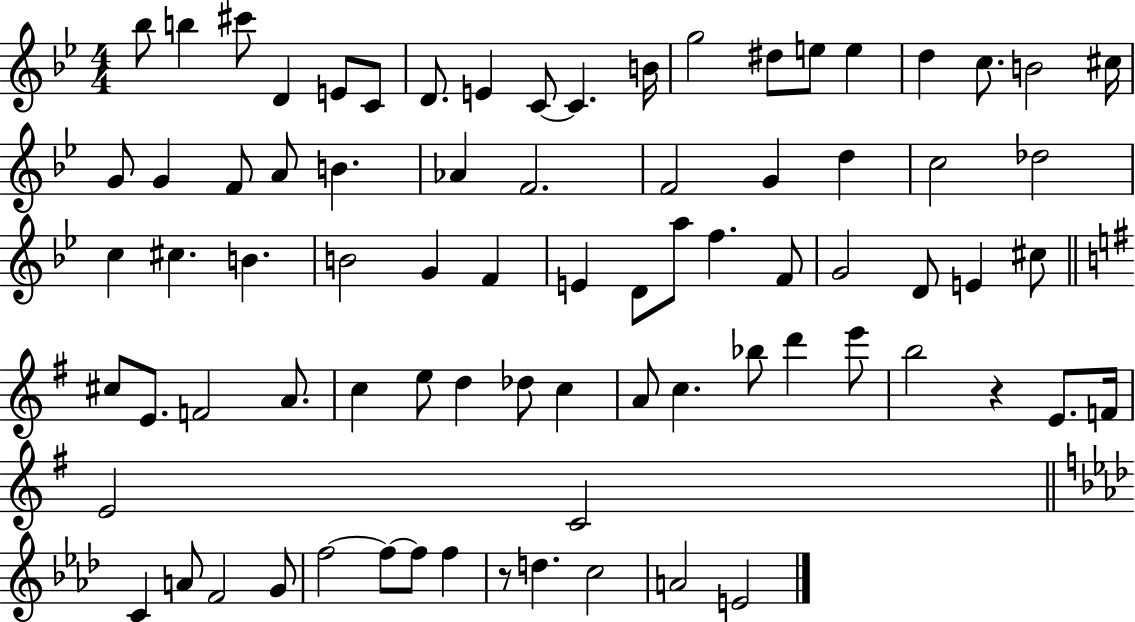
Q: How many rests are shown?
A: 2